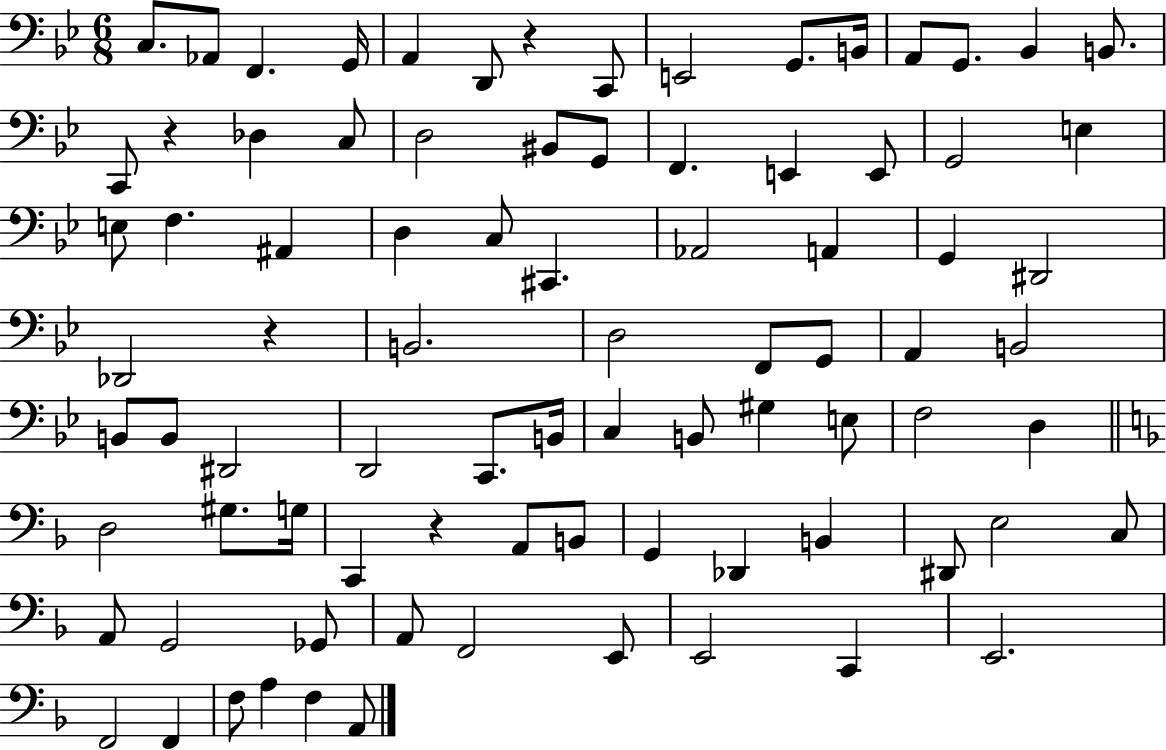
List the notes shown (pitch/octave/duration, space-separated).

C3/e. Ab2/e F2/q. G2/s A2/q D2/e R/q C2/e E2/h G2/e. B2/s A2/e G2/e. Bb2/q B2/e. C2/e R/q Db3/q C3/e D3/h B#2/e G2/e F2/q. E2/q E2/e G2/h E3/q E3/e F3/q. A#2/q D3/q C3/e C#2/q. Ab2/h A2/q G2/q D#2/h Db2/h R/q B2/h. D3/h F2/e G2/e A2/q B2/h B2/e B2/e D#2/h D2/h C2/e. B2/s C3/q B2/e G#3/q E3/e F3/h D3/q D3/h G#3/e. G3/s C2/q R/q A2/e B2/e G2/q Db2/q B2/q D#2/e E3/h C3/e A2/e G2/h Gb2/e A2/e F2/h E2/e E2/h C2/q E2/h. F2/h F2/q F3/e A3/q F3/q A2/e